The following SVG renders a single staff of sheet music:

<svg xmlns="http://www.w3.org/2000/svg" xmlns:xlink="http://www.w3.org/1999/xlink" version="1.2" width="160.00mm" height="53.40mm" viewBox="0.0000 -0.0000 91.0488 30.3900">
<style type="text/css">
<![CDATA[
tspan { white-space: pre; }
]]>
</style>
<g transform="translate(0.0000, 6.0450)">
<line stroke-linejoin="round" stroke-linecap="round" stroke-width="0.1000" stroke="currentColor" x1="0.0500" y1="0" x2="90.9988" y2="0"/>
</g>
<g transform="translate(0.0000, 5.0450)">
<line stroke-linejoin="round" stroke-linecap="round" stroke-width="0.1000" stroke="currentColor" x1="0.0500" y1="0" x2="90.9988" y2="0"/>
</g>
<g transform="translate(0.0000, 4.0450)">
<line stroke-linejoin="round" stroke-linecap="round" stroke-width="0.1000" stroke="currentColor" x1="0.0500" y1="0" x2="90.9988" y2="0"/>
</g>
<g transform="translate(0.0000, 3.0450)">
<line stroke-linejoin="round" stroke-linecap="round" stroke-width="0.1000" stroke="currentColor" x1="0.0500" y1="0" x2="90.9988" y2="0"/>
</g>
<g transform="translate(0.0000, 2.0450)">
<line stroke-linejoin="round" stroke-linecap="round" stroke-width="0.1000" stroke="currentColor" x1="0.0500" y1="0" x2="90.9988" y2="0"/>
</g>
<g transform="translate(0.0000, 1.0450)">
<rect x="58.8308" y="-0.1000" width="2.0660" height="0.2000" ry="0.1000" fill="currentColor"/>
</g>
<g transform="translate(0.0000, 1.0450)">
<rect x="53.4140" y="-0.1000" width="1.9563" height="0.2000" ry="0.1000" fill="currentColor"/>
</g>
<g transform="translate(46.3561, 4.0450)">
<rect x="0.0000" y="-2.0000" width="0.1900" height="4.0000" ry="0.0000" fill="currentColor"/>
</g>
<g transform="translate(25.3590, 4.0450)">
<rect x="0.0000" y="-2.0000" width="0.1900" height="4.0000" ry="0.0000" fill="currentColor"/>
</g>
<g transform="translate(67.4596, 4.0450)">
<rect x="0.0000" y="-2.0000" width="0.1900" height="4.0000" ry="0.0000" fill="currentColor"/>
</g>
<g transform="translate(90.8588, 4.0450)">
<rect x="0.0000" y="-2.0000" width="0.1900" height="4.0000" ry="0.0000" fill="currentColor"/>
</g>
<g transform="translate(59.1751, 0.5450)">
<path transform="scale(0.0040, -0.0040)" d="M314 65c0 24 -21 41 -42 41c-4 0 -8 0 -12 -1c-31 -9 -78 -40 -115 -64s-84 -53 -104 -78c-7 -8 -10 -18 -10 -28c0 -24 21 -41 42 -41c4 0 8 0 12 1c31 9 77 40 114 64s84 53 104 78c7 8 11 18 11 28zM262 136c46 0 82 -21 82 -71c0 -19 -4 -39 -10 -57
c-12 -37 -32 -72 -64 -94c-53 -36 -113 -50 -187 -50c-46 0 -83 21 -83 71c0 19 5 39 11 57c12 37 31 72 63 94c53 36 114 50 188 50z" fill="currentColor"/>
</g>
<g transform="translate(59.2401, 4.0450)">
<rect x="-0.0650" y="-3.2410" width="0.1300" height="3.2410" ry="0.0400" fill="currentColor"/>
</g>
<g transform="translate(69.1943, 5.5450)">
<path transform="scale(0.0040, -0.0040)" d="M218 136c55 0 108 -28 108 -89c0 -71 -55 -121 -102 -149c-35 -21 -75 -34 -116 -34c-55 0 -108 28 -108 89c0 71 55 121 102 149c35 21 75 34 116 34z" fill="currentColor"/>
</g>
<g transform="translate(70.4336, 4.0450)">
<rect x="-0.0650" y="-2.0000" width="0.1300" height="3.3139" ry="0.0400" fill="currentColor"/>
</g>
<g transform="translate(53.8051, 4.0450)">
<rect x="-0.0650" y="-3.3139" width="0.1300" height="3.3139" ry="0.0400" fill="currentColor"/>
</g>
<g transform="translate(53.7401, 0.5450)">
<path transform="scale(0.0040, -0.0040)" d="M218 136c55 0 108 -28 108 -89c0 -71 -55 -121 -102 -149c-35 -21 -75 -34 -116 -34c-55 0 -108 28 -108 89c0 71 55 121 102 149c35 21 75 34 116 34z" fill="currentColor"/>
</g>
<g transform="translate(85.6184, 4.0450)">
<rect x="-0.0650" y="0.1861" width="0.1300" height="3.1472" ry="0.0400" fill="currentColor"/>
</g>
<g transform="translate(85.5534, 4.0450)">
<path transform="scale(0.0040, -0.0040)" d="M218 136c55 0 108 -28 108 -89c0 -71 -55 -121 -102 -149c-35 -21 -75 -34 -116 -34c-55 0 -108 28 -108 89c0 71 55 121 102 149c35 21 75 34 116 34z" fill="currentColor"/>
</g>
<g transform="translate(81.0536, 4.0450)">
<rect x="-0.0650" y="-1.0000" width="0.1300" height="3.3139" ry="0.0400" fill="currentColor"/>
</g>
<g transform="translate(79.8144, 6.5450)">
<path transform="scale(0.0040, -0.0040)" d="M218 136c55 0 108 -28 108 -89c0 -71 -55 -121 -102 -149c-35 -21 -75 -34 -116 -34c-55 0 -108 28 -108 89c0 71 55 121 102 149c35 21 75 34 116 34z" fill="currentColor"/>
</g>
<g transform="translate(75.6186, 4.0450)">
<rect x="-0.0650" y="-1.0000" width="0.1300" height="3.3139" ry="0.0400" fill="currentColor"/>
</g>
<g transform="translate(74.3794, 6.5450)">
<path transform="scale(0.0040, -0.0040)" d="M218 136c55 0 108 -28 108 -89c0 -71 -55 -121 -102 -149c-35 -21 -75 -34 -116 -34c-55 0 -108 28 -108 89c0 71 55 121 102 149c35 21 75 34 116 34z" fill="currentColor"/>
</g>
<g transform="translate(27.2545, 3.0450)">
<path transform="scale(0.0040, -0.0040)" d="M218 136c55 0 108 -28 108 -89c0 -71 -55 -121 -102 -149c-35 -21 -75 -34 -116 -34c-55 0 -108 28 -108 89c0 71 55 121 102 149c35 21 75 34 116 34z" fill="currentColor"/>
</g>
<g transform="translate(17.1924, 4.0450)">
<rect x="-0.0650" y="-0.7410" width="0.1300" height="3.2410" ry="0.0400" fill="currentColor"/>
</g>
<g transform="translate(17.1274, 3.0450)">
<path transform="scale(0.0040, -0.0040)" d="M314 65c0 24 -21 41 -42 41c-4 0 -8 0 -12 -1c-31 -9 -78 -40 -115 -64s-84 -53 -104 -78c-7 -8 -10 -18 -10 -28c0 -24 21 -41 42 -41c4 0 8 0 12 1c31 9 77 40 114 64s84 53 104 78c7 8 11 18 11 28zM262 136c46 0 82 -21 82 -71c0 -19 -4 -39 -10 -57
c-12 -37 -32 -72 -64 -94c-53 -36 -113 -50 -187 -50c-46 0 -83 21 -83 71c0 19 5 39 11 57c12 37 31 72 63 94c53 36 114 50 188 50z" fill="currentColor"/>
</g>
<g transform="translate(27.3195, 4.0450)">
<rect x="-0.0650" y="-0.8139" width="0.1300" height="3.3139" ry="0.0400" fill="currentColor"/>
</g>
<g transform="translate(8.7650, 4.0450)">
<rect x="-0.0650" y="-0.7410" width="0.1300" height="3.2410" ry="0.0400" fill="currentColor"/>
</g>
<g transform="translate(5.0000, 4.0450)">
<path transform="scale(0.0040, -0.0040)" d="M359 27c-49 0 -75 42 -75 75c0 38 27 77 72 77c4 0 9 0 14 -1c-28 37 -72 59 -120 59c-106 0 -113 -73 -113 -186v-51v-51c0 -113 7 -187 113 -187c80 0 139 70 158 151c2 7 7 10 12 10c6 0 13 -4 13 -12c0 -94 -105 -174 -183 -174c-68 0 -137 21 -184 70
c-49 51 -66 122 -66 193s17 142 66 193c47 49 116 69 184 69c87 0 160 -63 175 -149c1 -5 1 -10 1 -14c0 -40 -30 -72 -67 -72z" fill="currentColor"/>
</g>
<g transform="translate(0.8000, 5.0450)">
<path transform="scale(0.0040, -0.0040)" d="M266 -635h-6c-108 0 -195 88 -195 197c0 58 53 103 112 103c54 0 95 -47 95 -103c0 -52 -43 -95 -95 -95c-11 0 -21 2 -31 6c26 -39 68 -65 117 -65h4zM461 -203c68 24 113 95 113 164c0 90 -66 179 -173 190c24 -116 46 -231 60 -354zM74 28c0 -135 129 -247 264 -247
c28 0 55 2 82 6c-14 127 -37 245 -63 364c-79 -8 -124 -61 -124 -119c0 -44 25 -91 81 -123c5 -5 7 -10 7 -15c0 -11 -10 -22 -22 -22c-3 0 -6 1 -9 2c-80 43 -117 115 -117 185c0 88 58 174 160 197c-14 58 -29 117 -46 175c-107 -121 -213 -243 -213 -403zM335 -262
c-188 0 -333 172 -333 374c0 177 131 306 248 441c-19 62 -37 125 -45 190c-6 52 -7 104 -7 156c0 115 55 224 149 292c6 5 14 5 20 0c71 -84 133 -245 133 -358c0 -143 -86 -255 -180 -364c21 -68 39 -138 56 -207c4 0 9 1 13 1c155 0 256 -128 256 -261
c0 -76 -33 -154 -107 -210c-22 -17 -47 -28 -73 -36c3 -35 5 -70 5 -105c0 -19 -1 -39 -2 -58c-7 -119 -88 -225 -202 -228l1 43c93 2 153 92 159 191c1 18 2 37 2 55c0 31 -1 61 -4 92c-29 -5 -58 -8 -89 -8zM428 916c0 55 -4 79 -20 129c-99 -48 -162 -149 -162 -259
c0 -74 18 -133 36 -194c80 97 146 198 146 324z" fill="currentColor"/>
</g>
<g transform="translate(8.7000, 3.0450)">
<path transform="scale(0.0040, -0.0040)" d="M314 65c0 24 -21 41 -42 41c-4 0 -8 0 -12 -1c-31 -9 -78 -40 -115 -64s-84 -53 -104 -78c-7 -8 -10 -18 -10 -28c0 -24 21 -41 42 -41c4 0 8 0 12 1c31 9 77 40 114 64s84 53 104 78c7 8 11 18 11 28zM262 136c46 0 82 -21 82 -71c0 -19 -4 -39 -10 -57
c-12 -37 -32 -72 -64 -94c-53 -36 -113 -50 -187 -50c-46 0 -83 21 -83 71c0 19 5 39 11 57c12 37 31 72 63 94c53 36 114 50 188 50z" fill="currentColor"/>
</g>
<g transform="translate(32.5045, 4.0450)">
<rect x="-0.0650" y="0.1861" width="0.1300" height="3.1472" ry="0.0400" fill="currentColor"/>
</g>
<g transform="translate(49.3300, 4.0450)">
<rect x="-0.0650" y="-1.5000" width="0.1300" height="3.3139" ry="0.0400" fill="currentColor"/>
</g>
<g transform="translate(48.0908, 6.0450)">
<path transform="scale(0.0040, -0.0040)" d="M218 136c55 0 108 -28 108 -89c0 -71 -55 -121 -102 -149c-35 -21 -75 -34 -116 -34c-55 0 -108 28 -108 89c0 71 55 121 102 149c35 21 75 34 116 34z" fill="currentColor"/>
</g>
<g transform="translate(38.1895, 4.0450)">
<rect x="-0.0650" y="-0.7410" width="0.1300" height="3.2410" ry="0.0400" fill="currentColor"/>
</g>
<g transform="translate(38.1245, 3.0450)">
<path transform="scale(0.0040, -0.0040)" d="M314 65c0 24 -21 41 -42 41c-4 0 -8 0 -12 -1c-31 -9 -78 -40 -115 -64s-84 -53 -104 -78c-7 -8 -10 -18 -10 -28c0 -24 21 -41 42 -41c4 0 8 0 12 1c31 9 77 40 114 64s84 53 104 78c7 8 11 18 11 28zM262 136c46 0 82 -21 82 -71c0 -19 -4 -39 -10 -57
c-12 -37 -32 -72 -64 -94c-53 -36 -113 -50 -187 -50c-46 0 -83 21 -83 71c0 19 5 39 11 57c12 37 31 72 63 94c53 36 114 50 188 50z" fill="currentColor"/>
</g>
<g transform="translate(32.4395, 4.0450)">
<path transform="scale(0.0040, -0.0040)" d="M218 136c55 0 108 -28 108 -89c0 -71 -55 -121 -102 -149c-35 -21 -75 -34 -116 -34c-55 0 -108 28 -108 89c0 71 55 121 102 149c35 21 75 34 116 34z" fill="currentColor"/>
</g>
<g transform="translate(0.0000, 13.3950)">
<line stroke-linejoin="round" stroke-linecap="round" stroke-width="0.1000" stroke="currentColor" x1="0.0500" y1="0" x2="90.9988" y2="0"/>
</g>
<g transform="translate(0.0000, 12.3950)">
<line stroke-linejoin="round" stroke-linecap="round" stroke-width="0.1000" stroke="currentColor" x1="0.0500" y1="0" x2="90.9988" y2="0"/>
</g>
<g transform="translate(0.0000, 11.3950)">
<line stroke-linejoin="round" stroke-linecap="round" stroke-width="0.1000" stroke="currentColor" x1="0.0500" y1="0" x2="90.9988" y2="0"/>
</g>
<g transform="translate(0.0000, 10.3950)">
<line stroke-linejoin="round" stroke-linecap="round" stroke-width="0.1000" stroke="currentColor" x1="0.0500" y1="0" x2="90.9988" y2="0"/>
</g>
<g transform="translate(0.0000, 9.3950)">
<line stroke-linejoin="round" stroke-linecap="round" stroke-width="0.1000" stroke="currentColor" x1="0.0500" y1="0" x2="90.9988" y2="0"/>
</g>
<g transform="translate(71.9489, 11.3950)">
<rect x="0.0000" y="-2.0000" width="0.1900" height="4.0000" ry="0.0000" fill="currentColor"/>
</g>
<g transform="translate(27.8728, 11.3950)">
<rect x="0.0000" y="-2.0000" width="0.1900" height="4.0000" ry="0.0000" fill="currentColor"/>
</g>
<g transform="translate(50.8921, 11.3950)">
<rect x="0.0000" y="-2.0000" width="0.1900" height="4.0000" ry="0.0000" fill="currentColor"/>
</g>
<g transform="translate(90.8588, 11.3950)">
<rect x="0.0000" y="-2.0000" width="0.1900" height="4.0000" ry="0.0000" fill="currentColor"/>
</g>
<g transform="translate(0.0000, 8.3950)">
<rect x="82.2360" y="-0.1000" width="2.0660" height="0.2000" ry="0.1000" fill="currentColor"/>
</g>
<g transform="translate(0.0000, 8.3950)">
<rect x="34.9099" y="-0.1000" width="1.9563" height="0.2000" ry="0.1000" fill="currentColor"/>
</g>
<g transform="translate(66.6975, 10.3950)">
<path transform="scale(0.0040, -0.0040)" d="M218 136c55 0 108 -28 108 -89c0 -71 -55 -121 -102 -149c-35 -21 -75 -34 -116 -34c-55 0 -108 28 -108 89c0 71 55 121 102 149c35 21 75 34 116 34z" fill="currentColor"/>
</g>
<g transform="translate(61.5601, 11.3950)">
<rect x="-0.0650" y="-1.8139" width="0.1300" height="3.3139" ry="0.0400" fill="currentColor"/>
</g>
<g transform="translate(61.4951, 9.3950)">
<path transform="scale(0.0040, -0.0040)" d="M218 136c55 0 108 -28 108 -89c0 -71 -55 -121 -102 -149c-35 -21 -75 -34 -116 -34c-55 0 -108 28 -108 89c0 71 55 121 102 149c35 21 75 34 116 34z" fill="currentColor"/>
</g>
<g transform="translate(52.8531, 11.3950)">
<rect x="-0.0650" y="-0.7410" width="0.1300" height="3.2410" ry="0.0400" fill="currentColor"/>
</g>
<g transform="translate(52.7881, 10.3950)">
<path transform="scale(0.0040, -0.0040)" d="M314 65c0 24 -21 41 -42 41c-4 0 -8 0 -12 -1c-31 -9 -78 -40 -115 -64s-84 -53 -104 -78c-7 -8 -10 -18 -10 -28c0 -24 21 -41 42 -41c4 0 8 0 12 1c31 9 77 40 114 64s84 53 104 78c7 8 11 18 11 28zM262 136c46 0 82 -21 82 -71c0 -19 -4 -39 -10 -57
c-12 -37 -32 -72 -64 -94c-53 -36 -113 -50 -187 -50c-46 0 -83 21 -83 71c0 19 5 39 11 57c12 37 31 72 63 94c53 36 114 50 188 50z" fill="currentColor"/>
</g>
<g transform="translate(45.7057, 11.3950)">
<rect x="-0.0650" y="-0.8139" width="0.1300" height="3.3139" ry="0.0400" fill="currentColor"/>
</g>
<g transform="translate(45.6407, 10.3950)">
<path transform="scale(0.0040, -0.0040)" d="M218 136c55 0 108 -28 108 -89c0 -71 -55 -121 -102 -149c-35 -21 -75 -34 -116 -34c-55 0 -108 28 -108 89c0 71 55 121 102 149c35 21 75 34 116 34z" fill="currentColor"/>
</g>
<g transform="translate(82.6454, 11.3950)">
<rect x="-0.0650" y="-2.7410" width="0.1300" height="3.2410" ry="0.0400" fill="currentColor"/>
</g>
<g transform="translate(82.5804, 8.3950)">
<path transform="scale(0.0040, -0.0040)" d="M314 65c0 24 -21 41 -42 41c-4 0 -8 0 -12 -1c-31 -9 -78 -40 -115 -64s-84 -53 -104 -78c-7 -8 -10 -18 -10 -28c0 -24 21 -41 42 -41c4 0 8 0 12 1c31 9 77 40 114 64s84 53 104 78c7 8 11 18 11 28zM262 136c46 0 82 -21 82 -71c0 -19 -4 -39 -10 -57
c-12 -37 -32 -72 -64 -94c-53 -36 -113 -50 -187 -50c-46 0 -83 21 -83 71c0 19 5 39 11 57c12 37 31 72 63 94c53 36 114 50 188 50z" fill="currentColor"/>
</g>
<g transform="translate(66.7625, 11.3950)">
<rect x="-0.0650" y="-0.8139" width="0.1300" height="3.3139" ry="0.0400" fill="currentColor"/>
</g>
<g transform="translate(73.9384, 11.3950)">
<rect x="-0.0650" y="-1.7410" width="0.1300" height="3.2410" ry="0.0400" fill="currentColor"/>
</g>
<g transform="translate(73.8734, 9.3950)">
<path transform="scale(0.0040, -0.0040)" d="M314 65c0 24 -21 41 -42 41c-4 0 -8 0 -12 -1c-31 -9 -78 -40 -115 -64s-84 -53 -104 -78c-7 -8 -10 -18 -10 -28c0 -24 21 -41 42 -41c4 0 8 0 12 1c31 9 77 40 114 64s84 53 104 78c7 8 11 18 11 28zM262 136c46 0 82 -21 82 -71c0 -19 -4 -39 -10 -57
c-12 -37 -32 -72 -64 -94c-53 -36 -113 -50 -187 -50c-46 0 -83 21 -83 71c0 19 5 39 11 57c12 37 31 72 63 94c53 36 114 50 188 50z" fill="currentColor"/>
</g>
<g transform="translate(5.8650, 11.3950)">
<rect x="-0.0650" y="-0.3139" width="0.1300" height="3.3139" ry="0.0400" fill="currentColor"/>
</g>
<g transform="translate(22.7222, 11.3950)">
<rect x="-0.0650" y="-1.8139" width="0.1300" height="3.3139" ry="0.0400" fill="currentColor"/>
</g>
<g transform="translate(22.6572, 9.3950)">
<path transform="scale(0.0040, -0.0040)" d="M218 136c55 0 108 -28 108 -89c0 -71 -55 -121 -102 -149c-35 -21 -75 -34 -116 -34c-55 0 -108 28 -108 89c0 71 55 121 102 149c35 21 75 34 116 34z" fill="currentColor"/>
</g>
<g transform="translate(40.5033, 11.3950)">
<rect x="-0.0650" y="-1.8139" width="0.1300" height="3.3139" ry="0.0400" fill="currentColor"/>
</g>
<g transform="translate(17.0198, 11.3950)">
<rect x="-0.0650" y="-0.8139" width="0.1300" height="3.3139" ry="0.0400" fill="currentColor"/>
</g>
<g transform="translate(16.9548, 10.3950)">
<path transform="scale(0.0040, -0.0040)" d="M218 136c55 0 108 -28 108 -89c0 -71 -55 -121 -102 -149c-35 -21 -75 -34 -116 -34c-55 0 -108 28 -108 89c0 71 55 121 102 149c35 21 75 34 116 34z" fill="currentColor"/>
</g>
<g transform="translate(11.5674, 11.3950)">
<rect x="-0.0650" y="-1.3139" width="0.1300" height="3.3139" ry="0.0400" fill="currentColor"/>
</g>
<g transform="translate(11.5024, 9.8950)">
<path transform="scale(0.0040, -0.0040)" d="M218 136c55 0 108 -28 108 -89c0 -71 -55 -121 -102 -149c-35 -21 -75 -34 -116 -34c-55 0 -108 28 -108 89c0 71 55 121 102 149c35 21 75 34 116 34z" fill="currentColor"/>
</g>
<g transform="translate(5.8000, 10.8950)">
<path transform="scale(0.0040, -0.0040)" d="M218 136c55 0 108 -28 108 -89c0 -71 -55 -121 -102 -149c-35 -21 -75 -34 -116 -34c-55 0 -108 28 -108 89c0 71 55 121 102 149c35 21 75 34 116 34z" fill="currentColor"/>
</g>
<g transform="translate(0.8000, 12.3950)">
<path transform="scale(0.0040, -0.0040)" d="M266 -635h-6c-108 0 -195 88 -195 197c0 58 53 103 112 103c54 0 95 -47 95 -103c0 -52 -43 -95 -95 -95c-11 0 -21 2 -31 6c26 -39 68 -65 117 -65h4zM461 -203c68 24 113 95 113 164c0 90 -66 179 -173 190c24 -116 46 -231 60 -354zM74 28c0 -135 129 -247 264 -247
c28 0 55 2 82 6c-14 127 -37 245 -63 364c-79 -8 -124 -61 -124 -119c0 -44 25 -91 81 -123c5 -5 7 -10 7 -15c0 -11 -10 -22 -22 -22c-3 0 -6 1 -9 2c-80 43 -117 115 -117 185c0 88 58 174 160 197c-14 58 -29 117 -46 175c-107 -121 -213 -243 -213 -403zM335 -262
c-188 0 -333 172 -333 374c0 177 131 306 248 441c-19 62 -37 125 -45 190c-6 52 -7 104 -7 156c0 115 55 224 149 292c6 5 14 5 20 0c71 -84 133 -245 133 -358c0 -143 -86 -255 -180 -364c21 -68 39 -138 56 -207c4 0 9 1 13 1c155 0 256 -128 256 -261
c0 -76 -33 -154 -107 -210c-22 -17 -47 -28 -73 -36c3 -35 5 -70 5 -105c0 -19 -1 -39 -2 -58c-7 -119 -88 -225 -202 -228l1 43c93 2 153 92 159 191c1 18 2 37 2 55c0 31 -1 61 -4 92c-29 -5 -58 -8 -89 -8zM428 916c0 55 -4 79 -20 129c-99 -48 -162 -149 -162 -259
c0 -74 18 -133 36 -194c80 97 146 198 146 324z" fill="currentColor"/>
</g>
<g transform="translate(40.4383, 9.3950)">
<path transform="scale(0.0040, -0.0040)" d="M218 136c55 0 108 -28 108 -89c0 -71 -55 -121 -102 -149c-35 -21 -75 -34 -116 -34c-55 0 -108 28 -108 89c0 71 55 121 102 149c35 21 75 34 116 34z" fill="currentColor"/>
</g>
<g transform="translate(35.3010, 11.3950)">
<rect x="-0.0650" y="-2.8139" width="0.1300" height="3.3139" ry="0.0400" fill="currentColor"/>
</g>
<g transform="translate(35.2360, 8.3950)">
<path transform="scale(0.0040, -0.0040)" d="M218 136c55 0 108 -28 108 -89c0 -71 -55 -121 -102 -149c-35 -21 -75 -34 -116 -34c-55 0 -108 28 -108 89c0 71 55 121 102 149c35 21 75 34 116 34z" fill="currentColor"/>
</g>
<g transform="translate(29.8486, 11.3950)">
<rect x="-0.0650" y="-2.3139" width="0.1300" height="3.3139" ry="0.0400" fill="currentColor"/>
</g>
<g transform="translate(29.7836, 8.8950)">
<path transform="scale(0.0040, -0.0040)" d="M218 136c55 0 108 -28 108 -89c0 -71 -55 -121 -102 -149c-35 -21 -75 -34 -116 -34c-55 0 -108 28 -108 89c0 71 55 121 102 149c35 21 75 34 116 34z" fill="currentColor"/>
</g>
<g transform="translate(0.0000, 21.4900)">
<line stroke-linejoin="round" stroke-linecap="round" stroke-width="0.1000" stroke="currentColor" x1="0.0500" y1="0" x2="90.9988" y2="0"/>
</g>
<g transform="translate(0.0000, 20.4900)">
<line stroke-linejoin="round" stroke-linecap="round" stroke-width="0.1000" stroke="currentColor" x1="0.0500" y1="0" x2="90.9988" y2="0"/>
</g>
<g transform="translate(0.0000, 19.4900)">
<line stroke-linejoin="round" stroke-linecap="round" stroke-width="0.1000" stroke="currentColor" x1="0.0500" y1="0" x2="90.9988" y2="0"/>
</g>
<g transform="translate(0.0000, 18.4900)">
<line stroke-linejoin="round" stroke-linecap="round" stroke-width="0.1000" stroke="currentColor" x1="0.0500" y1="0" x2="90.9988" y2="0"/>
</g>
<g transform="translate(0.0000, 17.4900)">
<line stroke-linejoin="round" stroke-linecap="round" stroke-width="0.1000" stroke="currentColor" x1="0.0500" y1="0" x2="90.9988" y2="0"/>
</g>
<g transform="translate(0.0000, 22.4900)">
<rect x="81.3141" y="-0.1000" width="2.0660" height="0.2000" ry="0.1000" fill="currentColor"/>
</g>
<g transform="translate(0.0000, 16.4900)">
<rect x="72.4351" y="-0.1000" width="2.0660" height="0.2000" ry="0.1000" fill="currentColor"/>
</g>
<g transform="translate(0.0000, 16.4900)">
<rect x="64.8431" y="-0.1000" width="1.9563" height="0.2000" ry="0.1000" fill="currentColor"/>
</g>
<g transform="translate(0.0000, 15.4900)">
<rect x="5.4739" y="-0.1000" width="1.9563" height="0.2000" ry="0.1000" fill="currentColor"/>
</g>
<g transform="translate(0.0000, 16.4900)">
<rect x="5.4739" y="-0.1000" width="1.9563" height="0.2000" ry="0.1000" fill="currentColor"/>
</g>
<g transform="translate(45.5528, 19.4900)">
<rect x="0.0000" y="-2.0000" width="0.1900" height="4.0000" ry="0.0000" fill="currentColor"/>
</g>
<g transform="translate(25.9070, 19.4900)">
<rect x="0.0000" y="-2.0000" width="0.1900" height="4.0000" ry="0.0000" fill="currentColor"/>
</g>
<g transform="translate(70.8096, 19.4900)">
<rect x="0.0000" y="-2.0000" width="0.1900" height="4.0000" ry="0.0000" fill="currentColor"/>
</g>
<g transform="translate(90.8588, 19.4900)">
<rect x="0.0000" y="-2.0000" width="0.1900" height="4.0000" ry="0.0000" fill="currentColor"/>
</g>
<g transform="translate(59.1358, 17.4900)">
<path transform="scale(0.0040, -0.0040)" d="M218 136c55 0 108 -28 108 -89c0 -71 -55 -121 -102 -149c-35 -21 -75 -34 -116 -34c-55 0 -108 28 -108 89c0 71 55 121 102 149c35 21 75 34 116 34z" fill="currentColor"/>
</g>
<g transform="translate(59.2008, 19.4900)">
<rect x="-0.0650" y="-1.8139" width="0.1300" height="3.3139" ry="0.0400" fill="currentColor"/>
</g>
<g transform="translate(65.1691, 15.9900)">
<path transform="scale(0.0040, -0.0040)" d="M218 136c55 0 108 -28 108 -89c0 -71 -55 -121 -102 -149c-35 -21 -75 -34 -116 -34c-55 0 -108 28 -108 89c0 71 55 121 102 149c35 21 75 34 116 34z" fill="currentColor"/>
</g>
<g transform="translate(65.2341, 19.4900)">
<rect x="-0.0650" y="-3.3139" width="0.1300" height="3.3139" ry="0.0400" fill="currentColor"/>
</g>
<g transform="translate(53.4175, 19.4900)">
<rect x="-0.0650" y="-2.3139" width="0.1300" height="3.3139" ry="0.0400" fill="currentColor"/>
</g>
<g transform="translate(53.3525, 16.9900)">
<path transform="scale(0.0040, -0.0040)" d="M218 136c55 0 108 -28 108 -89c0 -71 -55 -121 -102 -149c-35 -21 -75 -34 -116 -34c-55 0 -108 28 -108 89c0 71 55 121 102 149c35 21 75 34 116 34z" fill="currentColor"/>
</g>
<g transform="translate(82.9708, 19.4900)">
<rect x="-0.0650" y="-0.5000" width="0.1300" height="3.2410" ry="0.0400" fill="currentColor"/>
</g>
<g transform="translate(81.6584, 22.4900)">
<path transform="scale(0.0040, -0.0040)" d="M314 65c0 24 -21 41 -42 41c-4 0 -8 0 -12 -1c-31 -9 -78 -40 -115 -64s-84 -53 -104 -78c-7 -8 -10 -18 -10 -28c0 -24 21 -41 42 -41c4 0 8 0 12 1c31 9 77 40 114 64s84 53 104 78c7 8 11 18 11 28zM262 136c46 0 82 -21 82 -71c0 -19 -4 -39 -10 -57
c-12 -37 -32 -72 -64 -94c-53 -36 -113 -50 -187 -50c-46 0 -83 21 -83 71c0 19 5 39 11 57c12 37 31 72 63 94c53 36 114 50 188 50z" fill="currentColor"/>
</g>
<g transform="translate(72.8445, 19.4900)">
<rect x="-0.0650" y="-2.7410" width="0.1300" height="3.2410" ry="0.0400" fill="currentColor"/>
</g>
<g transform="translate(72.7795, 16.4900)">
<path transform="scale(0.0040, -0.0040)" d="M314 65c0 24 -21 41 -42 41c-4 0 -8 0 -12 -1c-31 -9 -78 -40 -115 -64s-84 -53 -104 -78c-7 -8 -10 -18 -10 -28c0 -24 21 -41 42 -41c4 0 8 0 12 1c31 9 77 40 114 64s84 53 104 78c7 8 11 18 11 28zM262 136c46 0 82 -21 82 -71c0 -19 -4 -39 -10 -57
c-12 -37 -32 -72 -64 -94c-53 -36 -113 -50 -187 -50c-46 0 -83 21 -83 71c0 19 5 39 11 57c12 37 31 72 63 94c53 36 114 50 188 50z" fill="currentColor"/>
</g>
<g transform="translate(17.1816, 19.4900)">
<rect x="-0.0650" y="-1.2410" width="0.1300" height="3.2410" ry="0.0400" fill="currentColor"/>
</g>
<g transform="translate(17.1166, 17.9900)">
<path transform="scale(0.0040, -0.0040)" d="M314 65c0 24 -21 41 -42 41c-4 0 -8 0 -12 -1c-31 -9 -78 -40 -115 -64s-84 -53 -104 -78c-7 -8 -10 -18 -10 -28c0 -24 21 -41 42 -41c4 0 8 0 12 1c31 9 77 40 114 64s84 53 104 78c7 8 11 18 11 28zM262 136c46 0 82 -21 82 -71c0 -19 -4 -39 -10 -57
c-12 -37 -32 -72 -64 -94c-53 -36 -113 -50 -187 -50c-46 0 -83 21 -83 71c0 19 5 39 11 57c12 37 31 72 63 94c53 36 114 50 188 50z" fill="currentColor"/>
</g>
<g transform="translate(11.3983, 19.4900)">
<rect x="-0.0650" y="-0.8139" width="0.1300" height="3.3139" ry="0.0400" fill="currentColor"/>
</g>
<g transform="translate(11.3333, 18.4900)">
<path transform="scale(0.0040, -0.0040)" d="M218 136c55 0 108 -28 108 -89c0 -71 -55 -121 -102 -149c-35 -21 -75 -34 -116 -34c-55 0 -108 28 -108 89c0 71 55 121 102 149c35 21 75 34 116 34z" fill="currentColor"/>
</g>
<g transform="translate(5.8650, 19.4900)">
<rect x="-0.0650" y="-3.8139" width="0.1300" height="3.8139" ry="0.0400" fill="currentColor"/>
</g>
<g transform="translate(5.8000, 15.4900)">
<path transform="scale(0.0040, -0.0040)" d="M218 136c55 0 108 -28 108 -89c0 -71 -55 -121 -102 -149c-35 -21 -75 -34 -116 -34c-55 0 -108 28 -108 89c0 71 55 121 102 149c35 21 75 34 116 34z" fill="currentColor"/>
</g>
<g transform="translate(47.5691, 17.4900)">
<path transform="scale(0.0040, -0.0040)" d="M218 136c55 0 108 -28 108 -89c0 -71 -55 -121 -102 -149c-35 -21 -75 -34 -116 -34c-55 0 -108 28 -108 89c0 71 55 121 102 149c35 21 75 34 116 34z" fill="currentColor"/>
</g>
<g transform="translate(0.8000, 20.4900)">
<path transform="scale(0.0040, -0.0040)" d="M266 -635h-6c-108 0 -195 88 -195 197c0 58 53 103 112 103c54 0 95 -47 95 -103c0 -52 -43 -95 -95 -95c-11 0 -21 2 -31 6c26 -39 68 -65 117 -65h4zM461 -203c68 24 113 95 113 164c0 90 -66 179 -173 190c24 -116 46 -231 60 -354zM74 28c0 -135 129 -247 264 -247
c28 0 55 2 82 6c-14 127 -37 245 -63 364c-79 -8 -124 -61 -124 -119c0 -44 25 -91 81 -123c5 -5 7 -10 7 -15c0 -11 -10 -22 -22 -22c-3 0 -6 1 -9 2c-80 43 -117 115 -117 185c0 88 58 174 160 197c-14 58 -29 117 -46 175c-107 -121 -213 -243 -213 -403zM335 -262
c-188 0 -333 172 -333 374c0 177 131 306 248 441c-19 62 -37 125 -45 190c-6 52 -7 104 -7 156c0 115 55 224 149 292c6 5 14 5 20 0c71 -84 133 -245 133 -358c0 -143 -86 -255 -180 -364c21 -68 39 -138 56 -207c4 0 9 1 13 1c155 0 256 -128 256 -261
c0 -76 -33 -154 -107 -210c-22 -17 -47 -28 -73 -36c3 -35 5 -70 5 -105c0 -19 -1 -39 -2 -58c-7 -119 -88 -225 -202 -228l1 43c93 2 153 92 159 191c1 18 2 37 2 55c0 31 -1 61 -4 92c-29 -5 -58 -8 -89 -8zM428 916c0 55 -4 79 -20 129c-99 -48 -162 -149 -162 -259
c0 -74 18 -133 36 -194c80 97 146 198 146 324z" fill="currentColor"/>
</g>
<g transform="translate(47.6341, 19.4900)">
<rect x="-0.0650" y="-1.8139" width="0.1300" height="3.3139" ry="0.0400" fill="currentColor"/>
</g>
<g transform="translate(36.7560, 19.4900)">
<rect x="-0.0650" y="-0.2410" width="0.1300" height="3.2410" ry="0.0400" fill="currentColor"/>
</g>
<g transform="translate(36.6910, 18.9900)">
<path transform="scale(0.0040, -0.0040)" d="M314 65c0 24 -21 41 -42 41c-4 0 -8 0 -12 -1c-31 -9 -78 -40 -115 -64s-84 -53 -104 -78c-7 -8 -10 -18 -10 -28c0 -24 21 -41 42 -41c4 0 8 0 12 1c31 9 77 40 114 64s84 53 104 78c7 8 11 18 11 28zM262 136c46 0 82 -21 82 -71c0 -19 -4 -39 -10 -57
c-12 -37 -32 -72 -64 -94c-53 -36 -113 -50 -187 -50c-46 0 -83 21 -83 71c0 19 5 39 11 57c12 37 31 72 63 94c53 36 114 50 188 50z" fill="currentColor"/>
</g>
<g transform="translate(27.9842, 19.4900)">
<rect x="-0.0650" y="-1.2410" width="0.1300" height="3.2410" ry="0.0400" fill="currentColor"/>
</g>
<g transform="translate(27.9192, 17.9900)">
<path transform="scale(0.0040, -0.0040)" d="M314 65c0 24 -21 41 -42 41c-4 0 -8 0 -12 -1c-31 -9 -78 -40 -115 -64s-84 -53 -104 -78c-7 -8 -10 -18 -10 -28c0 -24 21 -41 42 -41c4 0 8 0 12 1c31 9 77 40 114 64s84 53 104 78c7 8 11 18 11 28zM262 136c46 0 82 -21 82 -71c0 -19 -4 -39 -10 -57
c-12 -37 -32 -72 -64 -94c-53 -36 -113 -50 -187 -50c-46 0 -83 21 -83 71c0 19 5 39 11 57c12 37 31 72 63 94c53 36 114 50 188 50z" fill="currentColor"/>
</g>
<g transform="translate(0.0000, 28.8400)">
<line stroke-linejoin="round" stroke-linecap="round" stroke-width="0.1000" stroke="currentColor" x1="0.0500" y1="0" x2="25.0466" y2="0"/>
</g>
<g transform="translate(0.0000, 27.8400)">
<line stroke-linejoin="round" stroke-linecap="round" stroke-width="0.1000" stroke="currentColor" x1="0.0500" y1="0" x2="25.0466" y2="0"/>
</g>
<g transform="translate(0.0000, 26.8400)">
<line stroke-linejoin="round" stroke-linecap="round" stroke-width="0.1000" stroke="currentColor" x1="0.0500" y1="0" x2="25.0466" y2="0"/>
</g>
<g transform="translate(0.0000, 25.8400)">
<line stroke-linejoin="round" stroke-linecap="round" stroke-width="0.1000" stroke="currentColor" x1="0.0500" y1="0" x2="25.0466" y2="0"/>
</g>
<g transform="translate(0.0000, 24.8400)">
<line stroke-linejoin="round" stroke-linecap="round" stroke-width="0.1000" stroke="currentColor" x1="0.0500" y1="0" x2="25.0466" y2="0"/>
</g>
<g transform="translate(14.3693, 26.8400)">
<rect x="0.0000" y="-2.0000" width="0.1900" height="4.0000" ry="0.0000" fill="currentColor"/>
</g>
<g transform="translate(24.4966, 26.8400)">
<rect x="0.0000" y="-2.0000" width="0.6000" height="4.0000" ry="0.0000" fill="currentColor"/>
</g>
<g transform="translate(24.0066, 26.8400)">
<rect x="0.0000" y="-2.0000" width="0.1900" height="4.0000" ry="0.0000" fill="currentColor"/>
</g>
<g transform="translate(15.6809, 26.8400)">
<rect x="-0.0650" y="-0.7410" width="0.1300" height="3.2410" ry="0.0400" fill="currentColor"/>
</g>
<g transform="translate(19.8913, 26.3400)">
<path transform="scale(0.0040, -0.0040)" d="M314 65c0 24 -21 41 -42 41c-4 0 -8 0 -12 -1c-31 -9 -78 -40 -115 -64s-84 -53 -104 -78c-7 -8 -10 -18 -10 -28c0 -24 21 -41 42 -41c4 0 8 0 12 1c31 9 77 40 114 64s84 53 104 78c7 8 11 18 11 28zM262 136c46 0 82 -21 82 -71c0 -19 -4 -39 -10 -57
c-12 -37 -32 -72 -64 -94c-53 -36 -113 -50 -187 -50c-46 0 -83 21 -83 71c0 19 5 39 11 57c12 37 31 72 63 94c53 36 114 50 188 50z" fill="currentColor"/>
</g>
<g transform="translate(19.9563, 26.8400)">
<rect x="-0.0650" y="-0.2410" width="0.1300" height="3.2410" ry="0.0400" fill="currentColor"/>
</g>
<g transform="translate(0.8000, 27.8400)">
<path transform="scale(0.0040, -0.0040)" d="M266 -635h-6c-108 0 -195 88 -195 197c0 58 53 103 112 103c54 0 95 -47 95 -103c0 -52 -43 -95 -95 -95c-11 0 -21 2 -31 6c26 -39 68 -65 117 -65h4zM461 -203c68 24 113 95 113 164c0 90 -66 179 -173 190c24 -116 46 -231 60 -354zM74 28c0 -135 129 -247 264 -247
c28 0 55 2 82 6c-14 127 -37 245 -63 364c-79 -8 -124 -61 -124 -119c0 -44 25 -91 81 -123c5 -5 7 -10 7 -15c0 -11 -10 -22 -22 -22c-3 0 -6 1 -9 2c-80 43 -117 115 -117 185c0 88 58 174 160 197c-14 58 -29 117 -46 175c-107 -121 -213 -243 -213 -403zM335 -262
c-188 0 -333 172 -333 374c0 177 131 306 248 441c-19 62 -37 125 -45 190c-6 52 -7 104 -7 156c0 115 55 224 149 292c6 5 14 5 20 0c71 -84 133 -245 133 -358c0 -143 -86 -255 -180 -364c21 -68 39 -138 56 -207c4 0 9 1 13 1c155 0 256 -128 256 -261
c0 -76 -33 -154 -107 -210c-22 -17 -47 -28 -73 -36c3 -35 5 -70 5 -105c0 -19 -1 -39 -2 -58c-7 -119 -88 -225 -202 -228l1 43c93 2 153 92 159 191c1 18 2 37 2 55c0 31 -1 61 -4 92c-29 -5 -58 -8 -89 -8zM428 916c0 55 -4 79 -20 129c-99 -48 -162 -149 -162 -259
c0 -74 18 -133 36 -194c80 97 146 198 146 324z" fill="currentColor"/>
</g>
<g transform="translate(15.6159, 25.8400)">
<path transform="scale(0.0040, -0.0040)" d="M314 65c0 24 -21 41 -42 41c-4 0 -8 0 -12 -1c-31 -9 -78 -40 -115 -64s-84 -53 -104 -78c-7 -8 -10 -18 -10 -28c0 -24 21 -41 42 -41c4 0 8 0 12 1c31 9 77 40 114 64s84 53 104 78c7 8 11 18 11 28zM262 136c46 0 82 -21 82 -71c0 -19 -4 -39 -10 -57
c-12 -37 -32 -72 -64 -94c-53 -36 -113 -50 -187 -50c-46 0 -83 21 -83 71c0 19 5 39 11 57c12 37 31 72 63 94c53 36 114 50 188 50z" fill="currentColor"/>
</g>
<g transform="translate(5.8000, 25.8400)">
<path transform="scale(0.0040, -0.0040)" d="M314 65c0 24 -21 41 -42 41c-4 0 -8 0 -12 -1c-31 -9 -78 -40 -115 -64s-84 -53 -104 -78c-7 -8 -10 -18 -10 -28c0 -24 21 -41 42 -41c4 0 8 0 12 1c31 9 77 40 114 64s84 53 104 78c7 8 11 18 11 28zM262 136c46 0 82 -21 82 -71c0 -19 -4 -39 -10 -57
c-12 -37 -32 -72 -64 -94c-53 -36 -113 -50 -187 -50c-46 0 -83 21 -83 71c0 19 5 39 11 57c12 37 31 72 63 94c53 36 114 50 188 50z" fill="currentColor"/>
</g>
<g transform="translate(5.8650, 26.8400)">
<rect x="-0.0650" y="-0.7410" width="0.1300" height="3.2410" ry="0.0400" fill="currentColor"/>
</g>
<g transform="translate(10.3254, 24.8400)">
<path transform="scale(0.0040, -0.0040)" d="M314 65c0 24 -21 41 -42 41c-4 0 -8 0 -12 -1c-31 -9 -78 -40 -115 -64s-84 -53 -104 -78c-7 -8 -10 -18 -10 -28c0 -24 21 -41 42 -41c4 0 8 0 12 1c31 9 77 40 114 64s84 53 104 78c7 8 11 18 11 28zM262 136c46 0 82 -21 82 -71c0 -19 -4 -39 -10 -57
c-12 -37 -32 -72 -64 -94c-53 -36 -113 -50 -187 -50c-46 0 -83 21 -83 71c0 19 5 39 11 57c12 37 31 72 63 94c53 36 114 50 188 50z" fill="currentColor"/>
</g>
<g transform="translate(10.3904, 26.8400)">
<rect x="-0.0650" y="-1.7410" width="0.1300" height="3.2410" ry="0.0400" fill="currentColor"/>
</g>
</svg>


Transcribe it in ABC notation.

X:1
T:
M:C
L:1/8
K:C
d4 d4 | d2 B2 d4 | E2 b2 b4 | F2 D2 D2 B2 |
c2 e2 d2 f2 | g2 a2 f2 d2 | d4 f2 d2 | f4 a4 |
c'2 d2 e4 | e4 c4 | f2 g2 f2 b2 | a4 C4 |
d4 f4 | d4 c4 |]